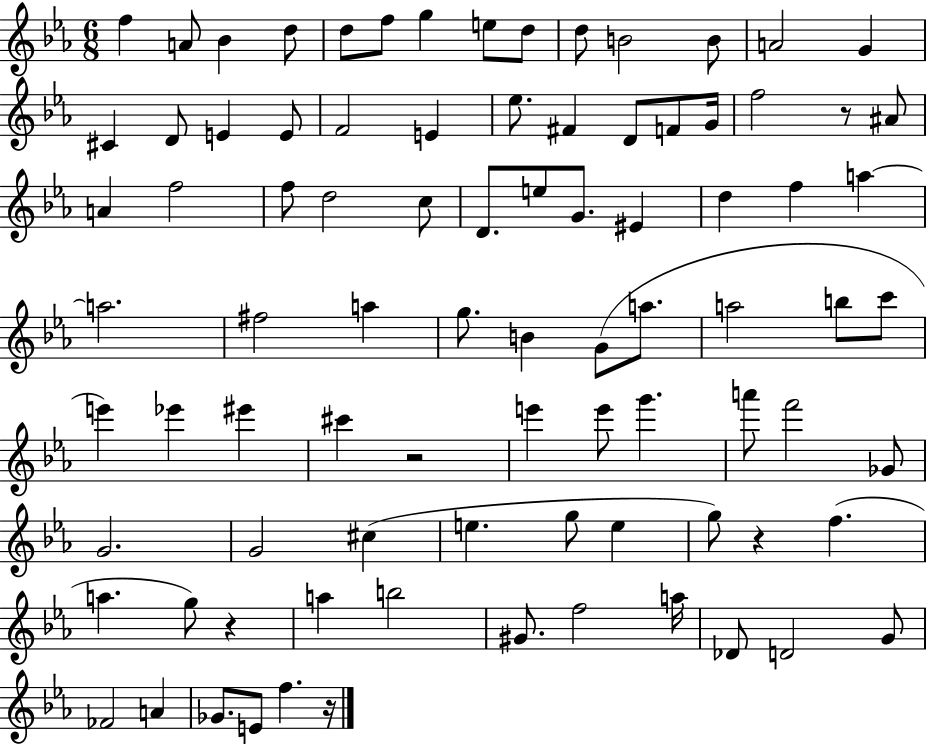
F5/q A4/e Bb4/q D5/e D5/e F5/e G5/q E5/e D5/e D5/e B4/h B4/e A4/h G4/q C#4/q D4/e E4/q E4/e F4/h E4/q Eb5/e. F#4/q D4/e F4/e G4/s F5/h R/e A#4/e A4/q F5/h F5/e D5/h C5/e D4/e. E5/e G4/e. E#4/q D5/q F5/q A5/q A5/h. F#5/h A5/q G5/e. B4/q G4/e A5/e. A5/h B5/e C6/e E6/q Eb6/q E#6/q C#6/q R/h E6/q E6/e G6/q. A6/e F6/h Gb4/e G4/h. G4/h C#5/q E5/q. G5/e E5/q G5/e R/q F5/q. A5/q. G5/e R/q A5/q B5/h G#4/e. F5/h A5/s Db4/e D4/h G4/e Fb4/h A4/q Gb4/e. E4/e F5/q. R/s